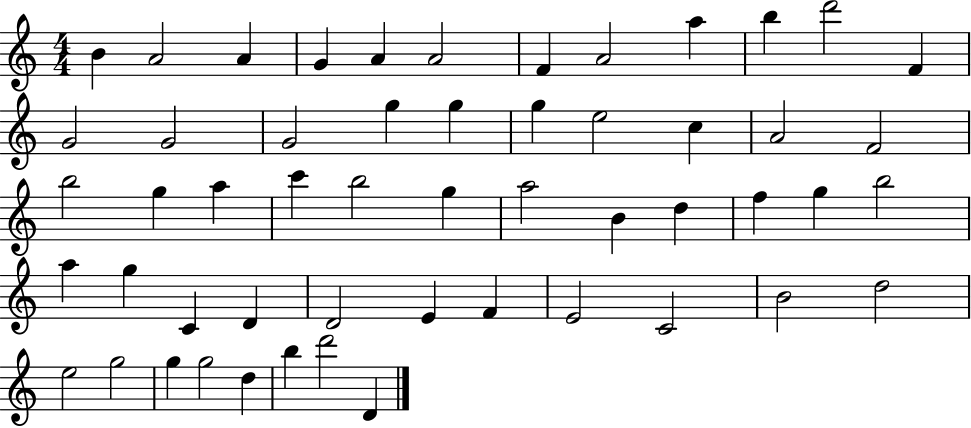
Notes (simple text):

B4/q A4/h A4/q G4/q A4/q A4/h F4/q A4/h A5/q B5/q D6/h F4/q G4/h G4/h G4/h G5/q G5/q G5/q E5/h C5/q A4/h F4/h B5/h G5/q A5/q C6/q B5/h G5/q A5/h B4/q D5/q F5/q G5/q B5/h A5/q G5/q C4/q D4/q D4/h E4/q F4/q E4/h C4/h B4/h D5/h E5/h G5/h G5/q G5/h D5/q B5/q D6/h D4/q